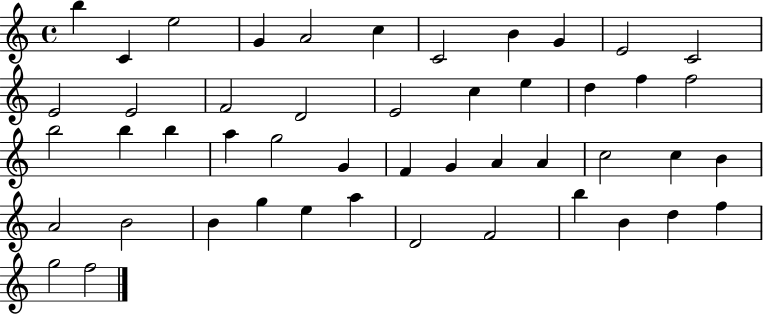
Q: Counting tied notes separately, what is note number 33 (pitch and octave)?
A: C5